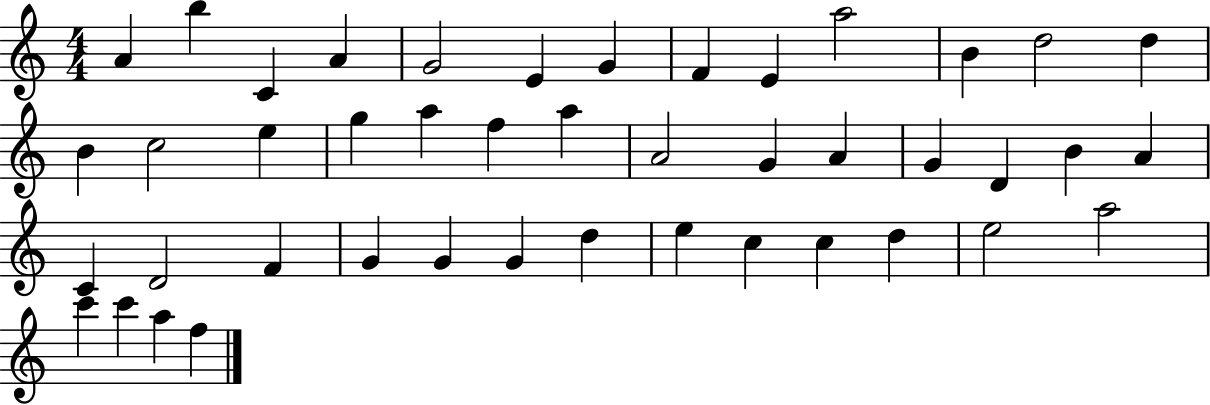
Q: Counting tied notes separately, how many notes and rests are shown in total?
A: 44